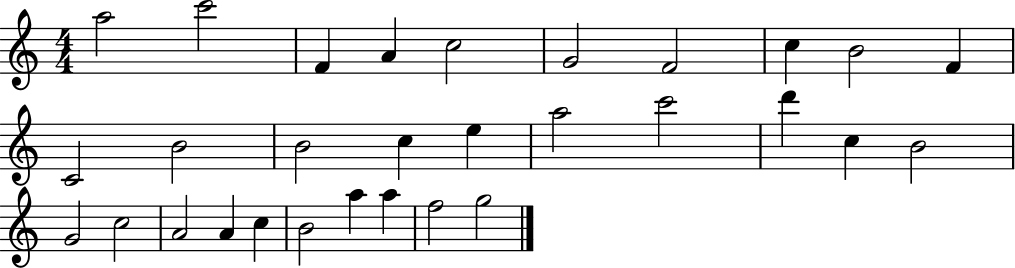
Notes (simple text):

A5/h C6/h F4/q A4/q C5/h G4/h F4/h C5/q B4/h F4/q C4/h B4/h B4/h C5/q E5/q A5/h C6/h D6/q C5/q B4/h G4/h C5/h A4/h A4/q C5/q B4/h A5/q A5/q F5/h G5/h